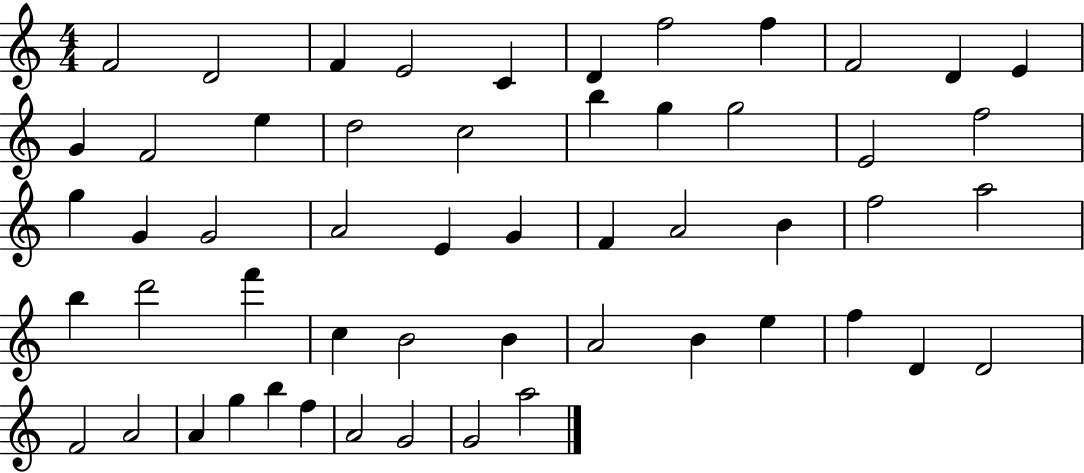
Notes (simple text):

F4/h D4/h F4/q E4/h C4/q D4/q F5/h F5/q F4/h D4/q E4/q G4/q F4/h E5/q D5/h C5/h B5/q G5/q G5/h E4/h F5/h G5/q G4/q G4/h A4/h E4/q G4/q F4/q A4/h B4/q F5/h A5/h B5/q D6/h F6/q C5/q B4/h B4/q A4/h B4/q E5/q F5/q D4/q D4/h F4/h A4/h A4/q G5/q B5/q F5/q A4/h G4/h G4/h A5/h